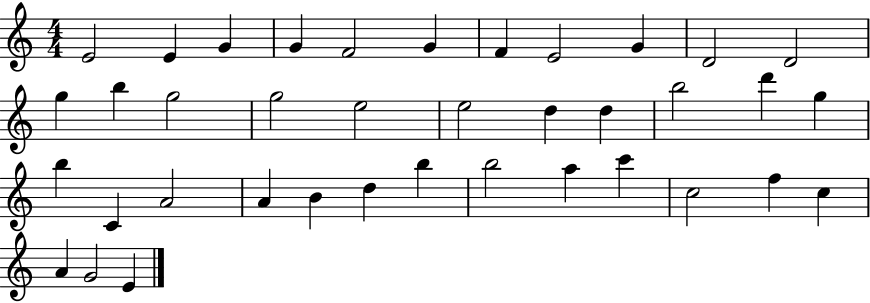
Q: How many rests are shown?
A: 0